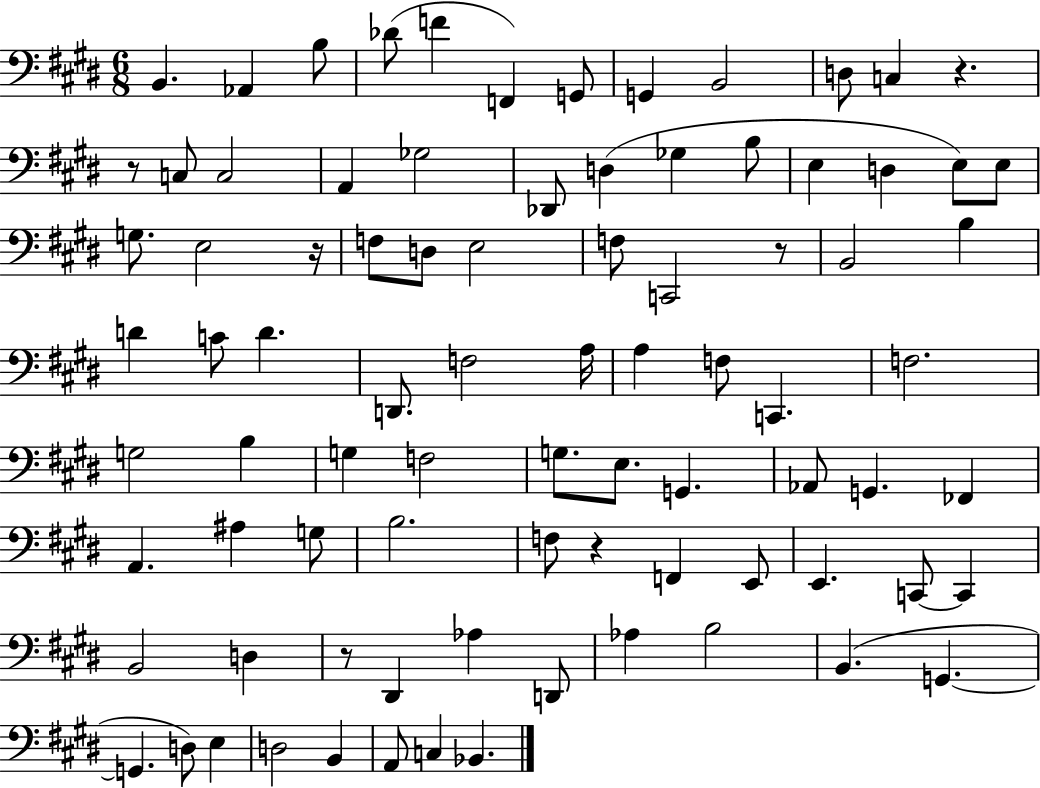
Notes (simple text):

B2/q. Ab2/q B3/e Db4/e F4/q F2/q G2/e G2/q B2/h D3/e C3/q R/q. R/e C3/e C3/h A2/q Gb3/h Db2/e D3/q Gb3/q B3/e E3/q D3/q E3/e E3/e G3/e. E3/h R/s F3/e D3/e E3/h F3/e C2/h R/e B2/h B3/q D4/q C4/e D4/q. D2/e. F3/h A3/s A3/q F3/e C2/q. F3/h. G3/h B3/q G3/q F3/h G3/e. E3/e. G2/q. Ab2/e G2/q. Fb2/q A2/q. A#3/q G3/e B3/h. F3/e R/q F2/q E2/e E2/q. C2/e C2/q B2/h D3/q R/e D#2/q Ab3/q D2/e Ab3/q B3/h B2/q. G2/q. G2/q. D3/e E3/q D3/h B2/q A2/e C3/q Bb2/q.